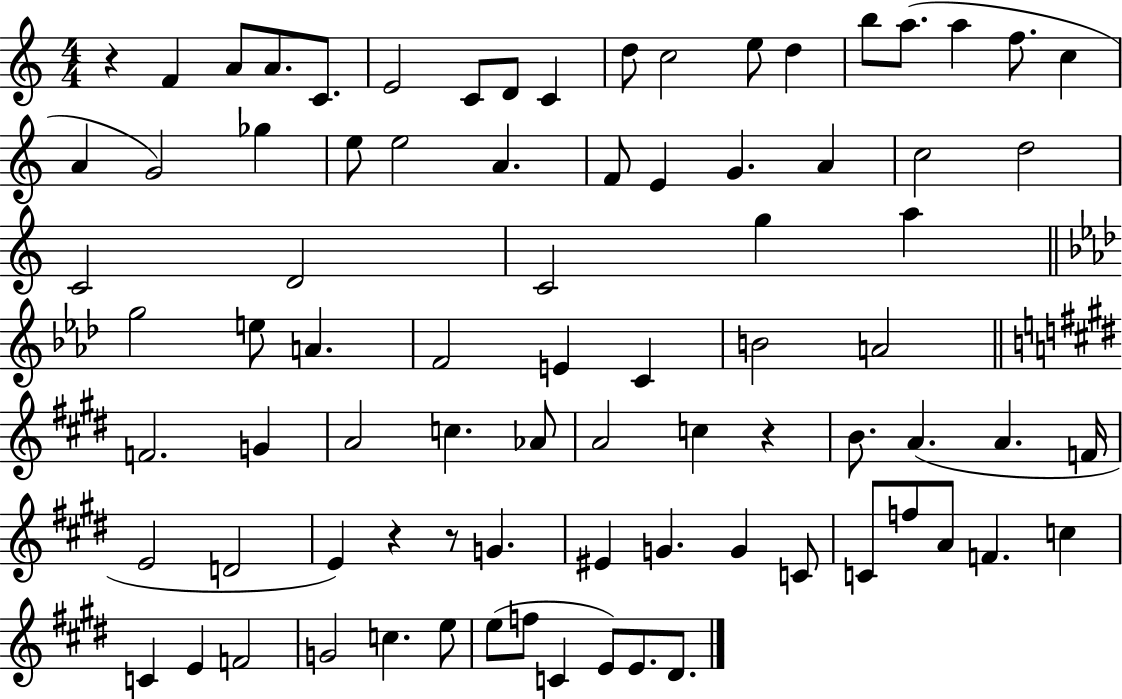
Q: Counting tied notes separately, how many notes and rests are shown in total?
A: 82